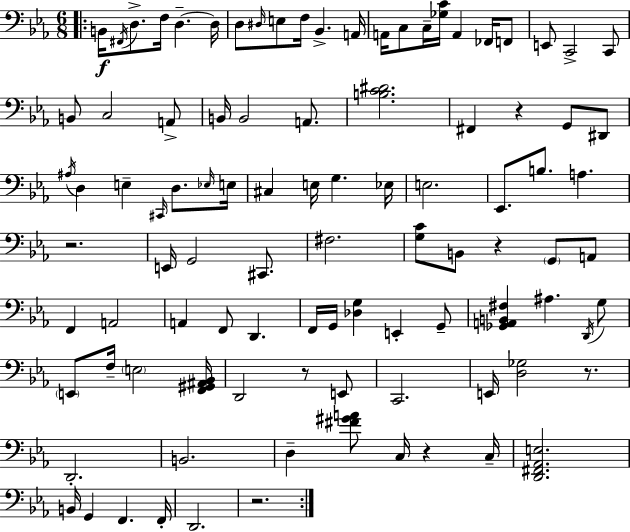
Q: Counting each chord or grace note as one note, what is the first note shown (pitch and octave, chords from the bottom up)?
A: B2